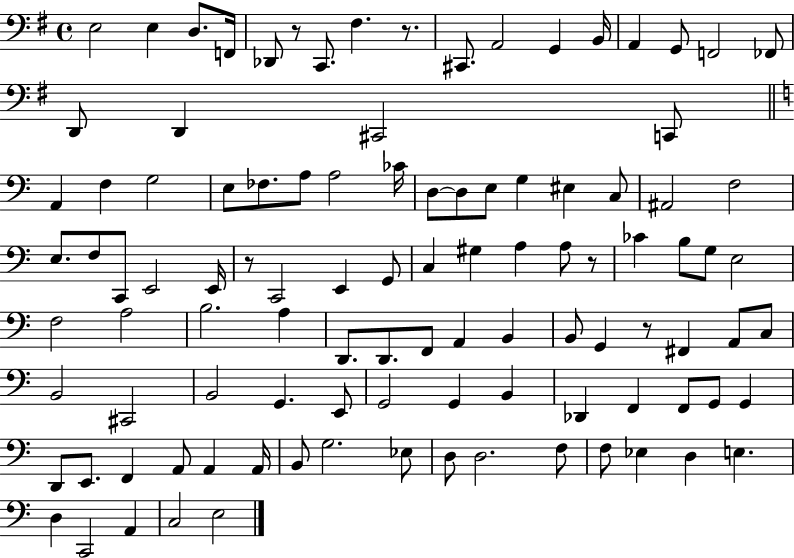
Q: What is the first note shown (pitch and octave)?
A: E3